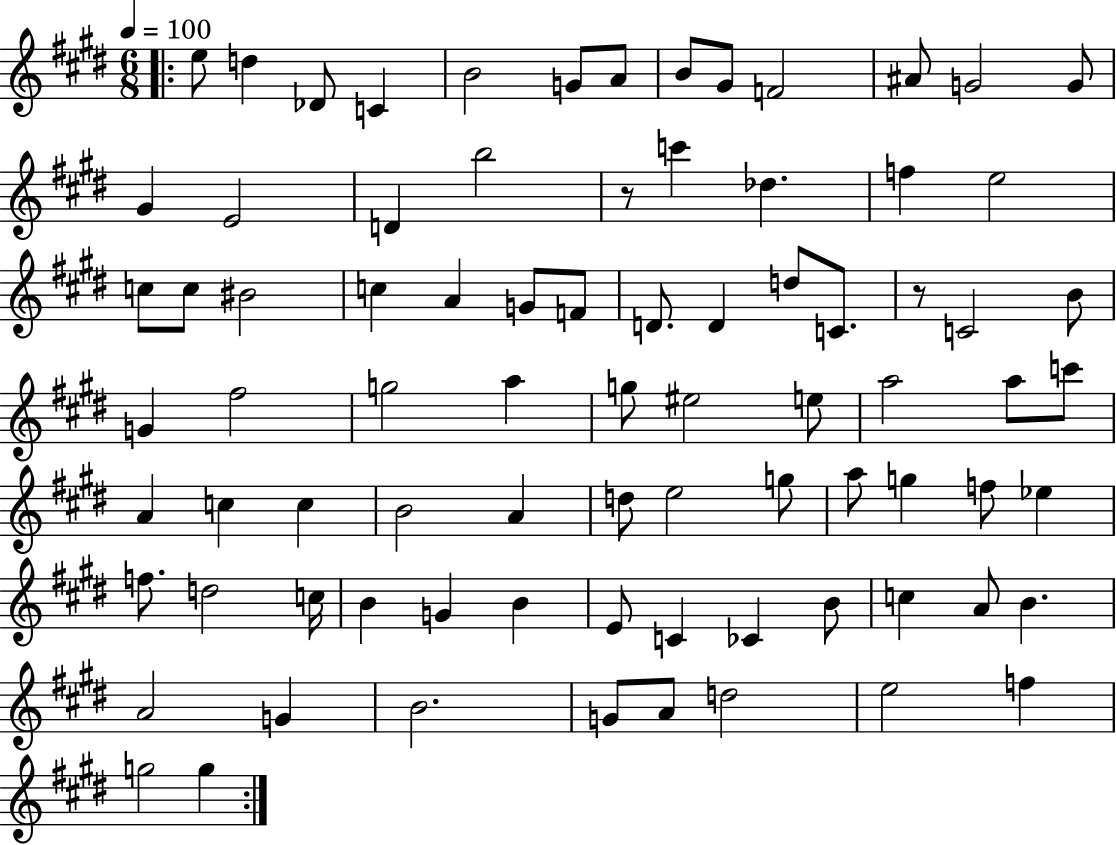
E5/e D5/q Db4/e C4/q B4/h G4/e A4/e B4/e G#4/e F4/h A#4/e G4/h G4/e G#4/q E4/h D4/q B5/h R/e C6/q Db5/q. F5/q E5/h C5/e C5/e B#4/h C5/q A4/q G4/e F4/e D4/e. D4/q D5/e C4/e. R/e C4/h B4/e G4/q F#5/h G5/h A5/q G5/e E#5/h E5/e A5/h A5/e C6/e A4/q C5/q C5/q B4/h A4/q D5/e E5/h G5/e A5/e G5/q F5/e Eb5/q F5/e. D5/h C5/s B4/q G4/q B4/q E4/e C4/q Cb4/q B4/e C5/q A4/e B4/q. A4/h G4/q B4/h. G4/e A4/e D5/h E5/h F5/q G5/h G5/q